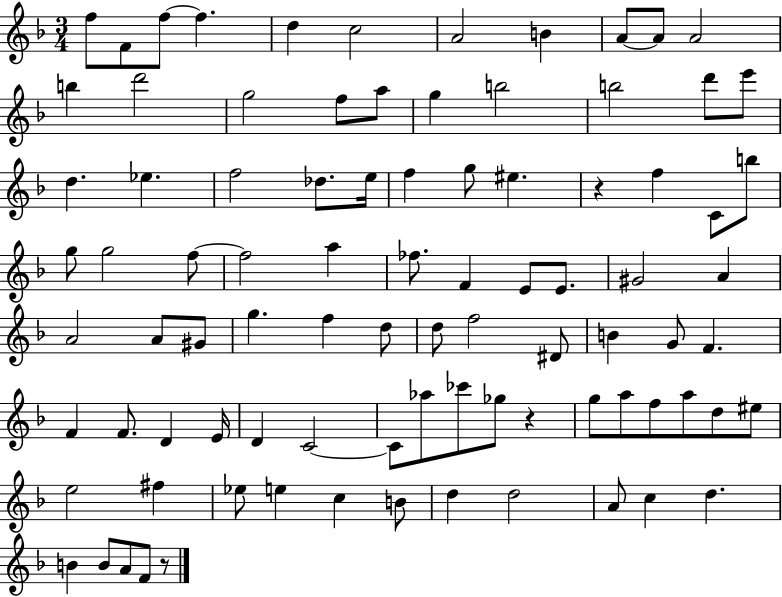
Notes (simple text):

F5/e F4/e F5/e F5/q. D5/q C5/h A4/h B4/q A4/e A4/e A4/h B5/q D6/h G5/h F5/e A5/e G5/q B5/h B5/h D6/e E6/e D5/q. Eb5/q. F5/h Db5/e. E5/s F5/q G5/e E#5/q. R/q F5/q C4/e B5/e G5/e G5/h F5/e F5/h A5/q Fb5/e. F4/q E4/e E4/e. G#4/h A4/q A4/h A4/e G#4/e G5/q. F5/q D5/e D5/e F5/h D#4/e B4/q G4/e F4/q. F4/q F4/e. D4/q E4/s D4/q C4/h C4/e Ab5/e Cb6/e Gb5/e R/q G5/e A5/e F5/e A5/e D5/e E#5/e E5/h F#5/q Eb5/e E5/q C5/q B4/e D5/q D5/h A4/e C5/q D5/q. B4/q B4/e A4/e F4/e R/e